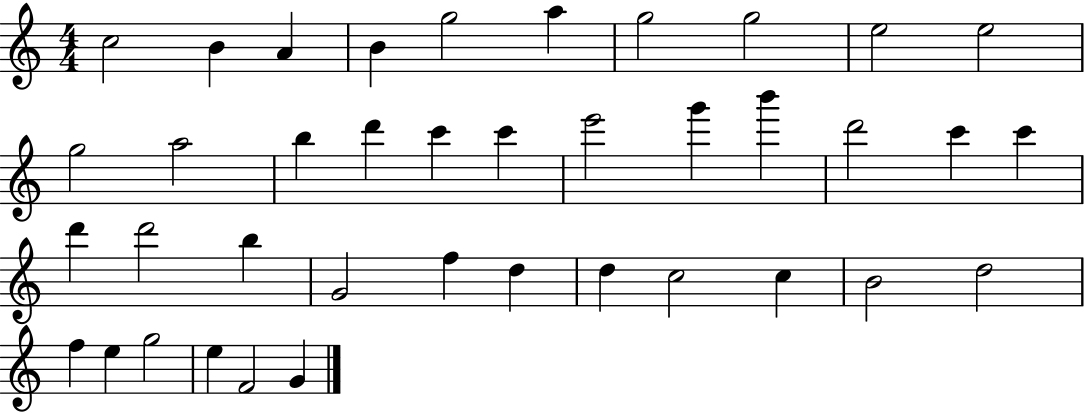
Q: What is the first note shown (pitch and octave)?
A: C5